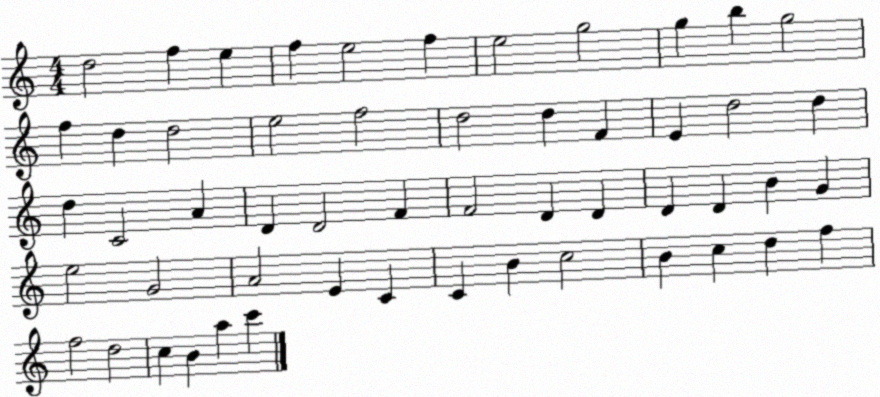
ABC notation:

X:1
T:
M:4/4
L:1/8
K:C
d4 f2 e2 | f2 e4 f2 | e4 g4 | g2 b2 g4 |
f2 d2 d4 | e4 f4 | d4 d2 F2 | E2 d4 d2 |
d2 C4 A2 | D2 D4 F2 | F4 D2 D2 | D2 D2 B2 G2 |
e4 G4 | A4 E2 C2 | C2 B2 c4 | B2 c2 d2 f2 |
f4 d4 | c2 B2 a2 c'2 |]